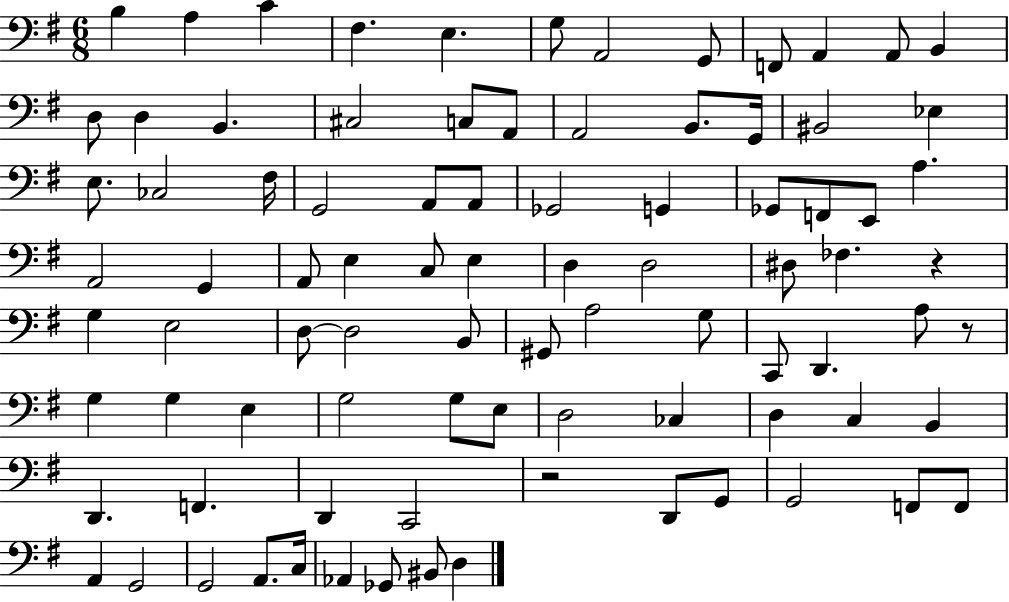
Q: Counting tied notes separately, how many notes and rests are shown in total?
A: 88